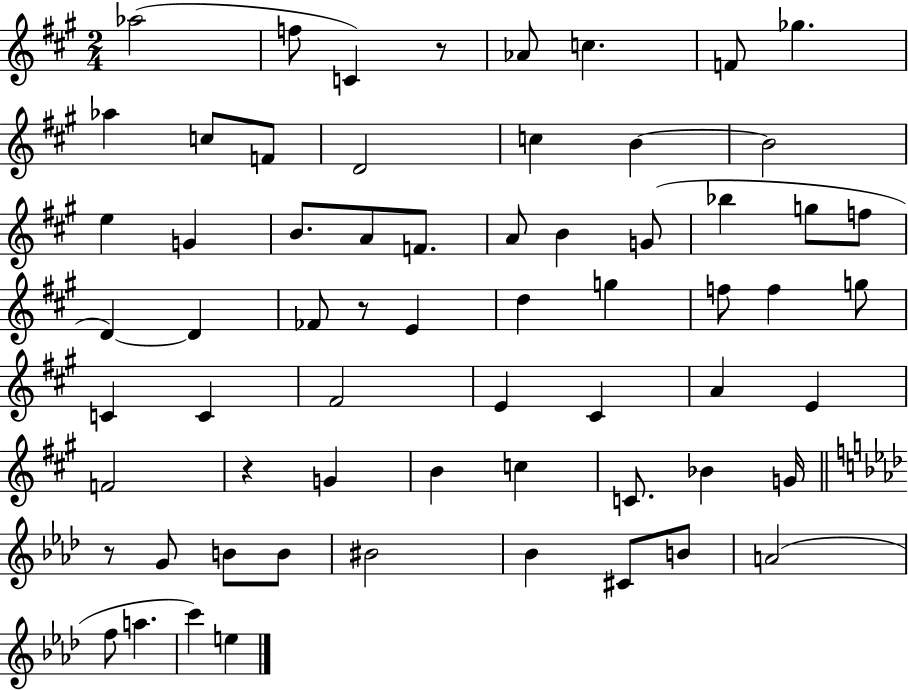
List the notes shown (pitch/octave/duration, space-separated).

Ab5/h F5/e C4/q R/e Ab4/e C5/q. F4/e Gb5/q. Ab5/q C5/e F4/e D4/h C5/q B4/q B4/h E5/q G4/q B4/e. A4/e F4/e. A4/e B4/q G4/e Bb5/q G5/e F5/e D4/q D4/q Fb4/e R/e E4/q D5/q G5/q F5/e F5/q G5/e C4/q C4/q F#4/h E4/q C#4/q A4/q E4/q F4/h R/q G4/q B4/q C5/q C4/e. Bb4/q G4/s R/e G4/e B4/e B4/e B#4/h Bb4/q C#4/e B4/e A4/h F5/e A5/q. C6/q E5/q